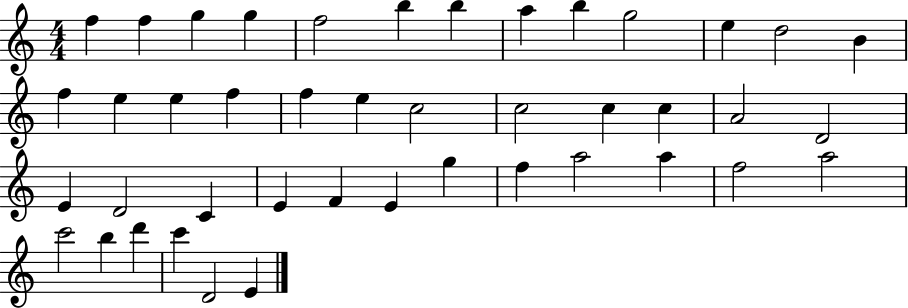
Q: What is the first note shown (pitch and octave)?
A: F5